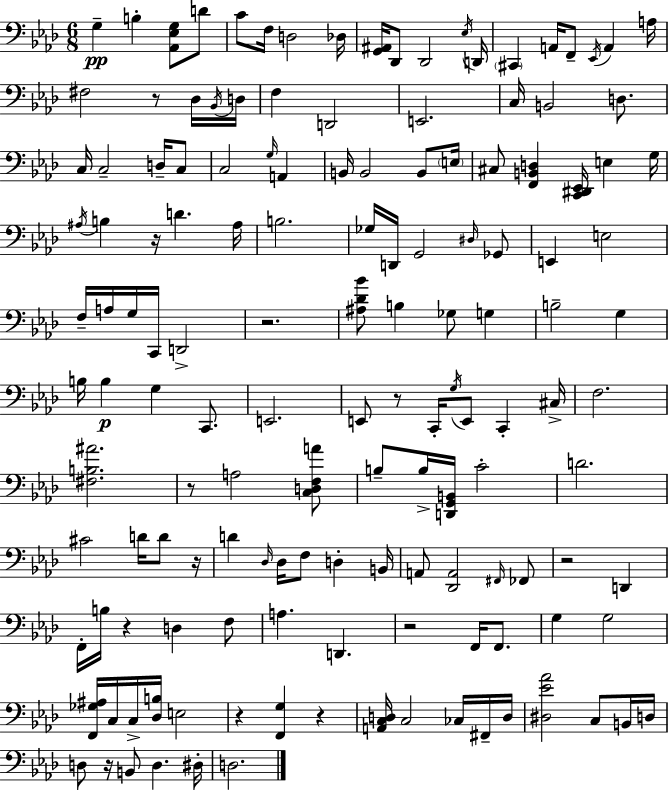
G3/q B3/q [Ab2,Eb3,G3]/e D4/e C4/e F3/s D3/h Db3/s [G2,A#2]/s Db2/e Db2/h {Eb3/s} D2/s C#2/q A2/s F2/e {Eb2/s} A2/q A3/s F#3/h R/e Db3/s {Bb2/s} D3/s F3/q D2/h E2/h. C3/s B2/h D3/e. C3/s C3/h D3/s C3/e C3/h {G3/s} A2/q B2/s B2/h B2/e E3/s C#3/e [F2,B2,D3]/q [C2,D#2,Eb2]/s E3/q G3/s {A#3/s} B3/q R/s D4/q. A#3/s B3/h. Gb3/s D2/s G2/h {D#3/s} Gb2/e E2/q E3/h F3/s A3/s G3/s C2/s D2/h R/h. [A#3,Db4,Bb4]/e B3/q Gb3/e G3/q B3/h G3/q B3/s B3/q G3/q C2/e. E2/h. E2/e R/e C2/s {G3/s} E2/e C2/q C#3/s F3/h. [F#3,B3,A#4]/h. R/e A3/h [C3,D3,F3,A4]/e B3/e B3/s [D2,G2,B2]/s C4/h D4/h. C#4/h D4/s D4/e R/s D4/q {Db3/s} Db3/s F3/e D3/q B2/s A2/e [Db2,A2]/h {F#2/s} Fb2/e R/h D2/q F2/s B3/s R/q D3/q F3/e A3/q. D2/q. R/h F2/s F2/e. G3/q G3/h [F2,Gb3,A#3]/s C3/s C3/s [Db3,B3]/s E3/h R/q [F2,G3]/q R/q [A2,C3,D3]/s C3/h Cb3/s F#2/s D3/s [D#3,Eb4,Ab4]/h C3/e B2/s D3/s D3/e R/s B2/e D3/q. D#3/s D3/h.